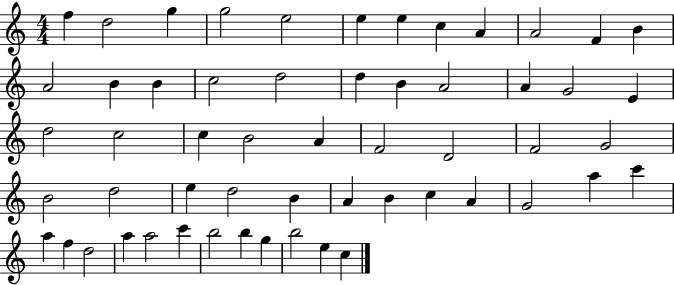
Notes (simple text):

F5/q D5/h G5/q G5/h E5/h E5/q E5/q C5/q A4/q A4/h F4/q B4/q A4/h B4/q B4/q C5/h D5/h D5/q B4/q A4/h A4/q G4/h E4/q D5/h C5/h C5/q B4/h A4/q F4/h D4/h F4/h G4/h B4/h D5/h E5/q D5/h B4/q A4/q B4/q C5/q A4/q G4/h A5/q C6/q A5/q F5/q D5/h A5/q A5/h C6/q B5/h B5/q G5/q B5/h E5/q C5/q